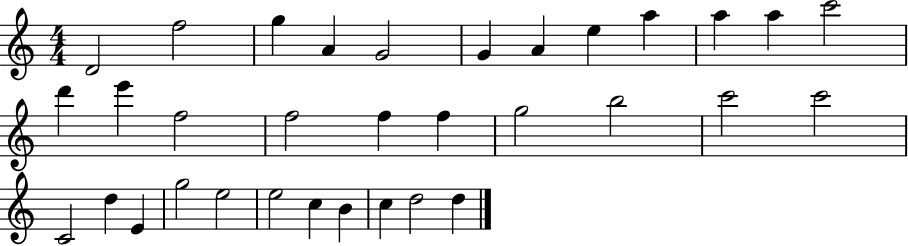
D4/h F5/h G5/q A4/q G4/h G4/q A4/q E5/q A5/q A5/q A5/q C6/h D6/q E6/q F5/h F5/h F5/q F5/q G5/h B5/h C6/h C6/h C4/h D5/q E4/q G5/h E5/h E5/h C5/q B4/q C5/q D5/h D5/q